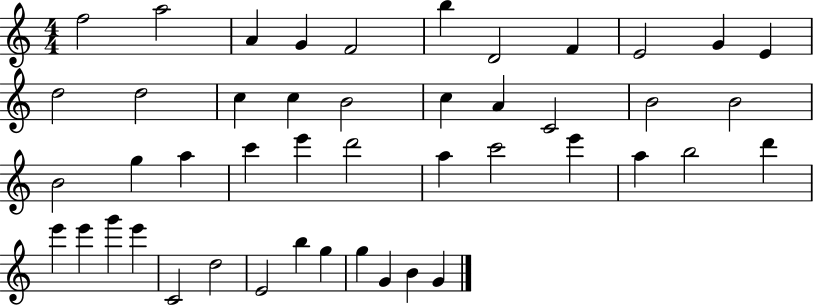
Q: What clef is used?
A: treble